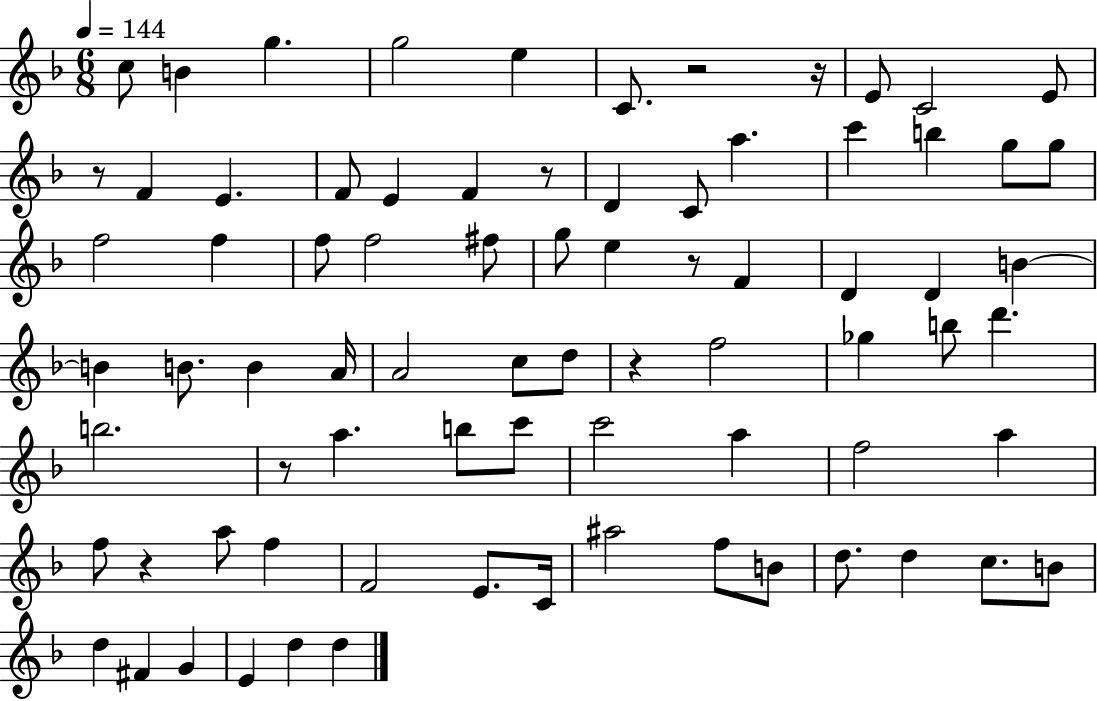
{
  \clef treble
  \numericTimeSignature
  \time 6/8
  \key f \major
  \tempo 4 = 144
  c''8 b'4 g''4. | g''2 e''4 | c'8. r2 r16 | e'8 c'2 e'8 | \break r8 f'4 e'4. | f'8 e'4 f'4 r8 | d'4 c'8 a''4. | c'''4 b''4 g''8 g''8 | \break f''2 f''4 | f''8 f''2 fis''8 | g''8 e''4 r8 f'4 | d'4 d'4 b'4~ | \break b'4 b'8. b'4 a'16 | a'2 c''8 d''8 | r4 f''2 | ges''4 b''8 d'''4. | \break b''2. | r8 a''4. b''8 c'''8 | c'''2 a''4 | f''2 a''4 | \break f''8 r4 a''8 f''4 | f'2 e'8. c'16 | ais''2 f''8 b'8 | d''8. d''4 c''8. b'8 | \break d''4 fis'4 g'4 | e'4 d''4 d''4 | \bar "|."
}